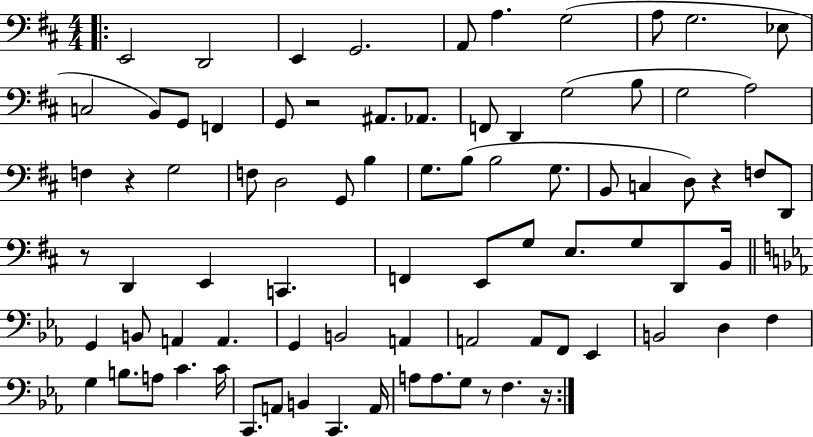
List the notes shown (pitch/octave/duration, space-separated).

E2/h D2/h E2/q G2/h. A2/e A3/q. G3/h A3/e G3/h. Eb3/e C3/h B2/e G2/e F2/q G2/e R/h A#2/e. Ab2/e. F2/e D2/q G3/h B3/e G3/h A3/h F3/q R/q G3/h F3/e D3/h G2/e B3/q G3/e. B3/e B3/h G3/e. B2/e C3/q D3/e R/q F3/e D2/e R/e D2/q E2/q C2/q. F2/q E2/e G3/e E3/e. G3/e D2/e B2/s G2/q B2/e A2/q A2/q. G2/q B2/h A2/q A2/h A2/e F2/e Eb2/q B2/h D3/q F3/q G3/q B3/e. A3/e C4/q. C4/s C2/e. A2/e B2/q C2/q. A2/s A3/e A3/e. G3/e R/e F3/q. R/s